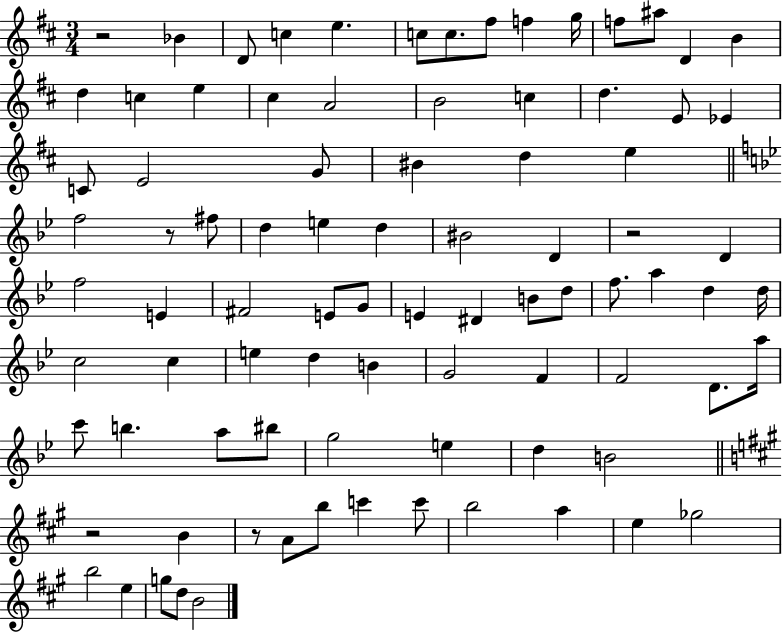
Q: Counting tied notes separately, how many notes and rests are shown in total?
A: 87